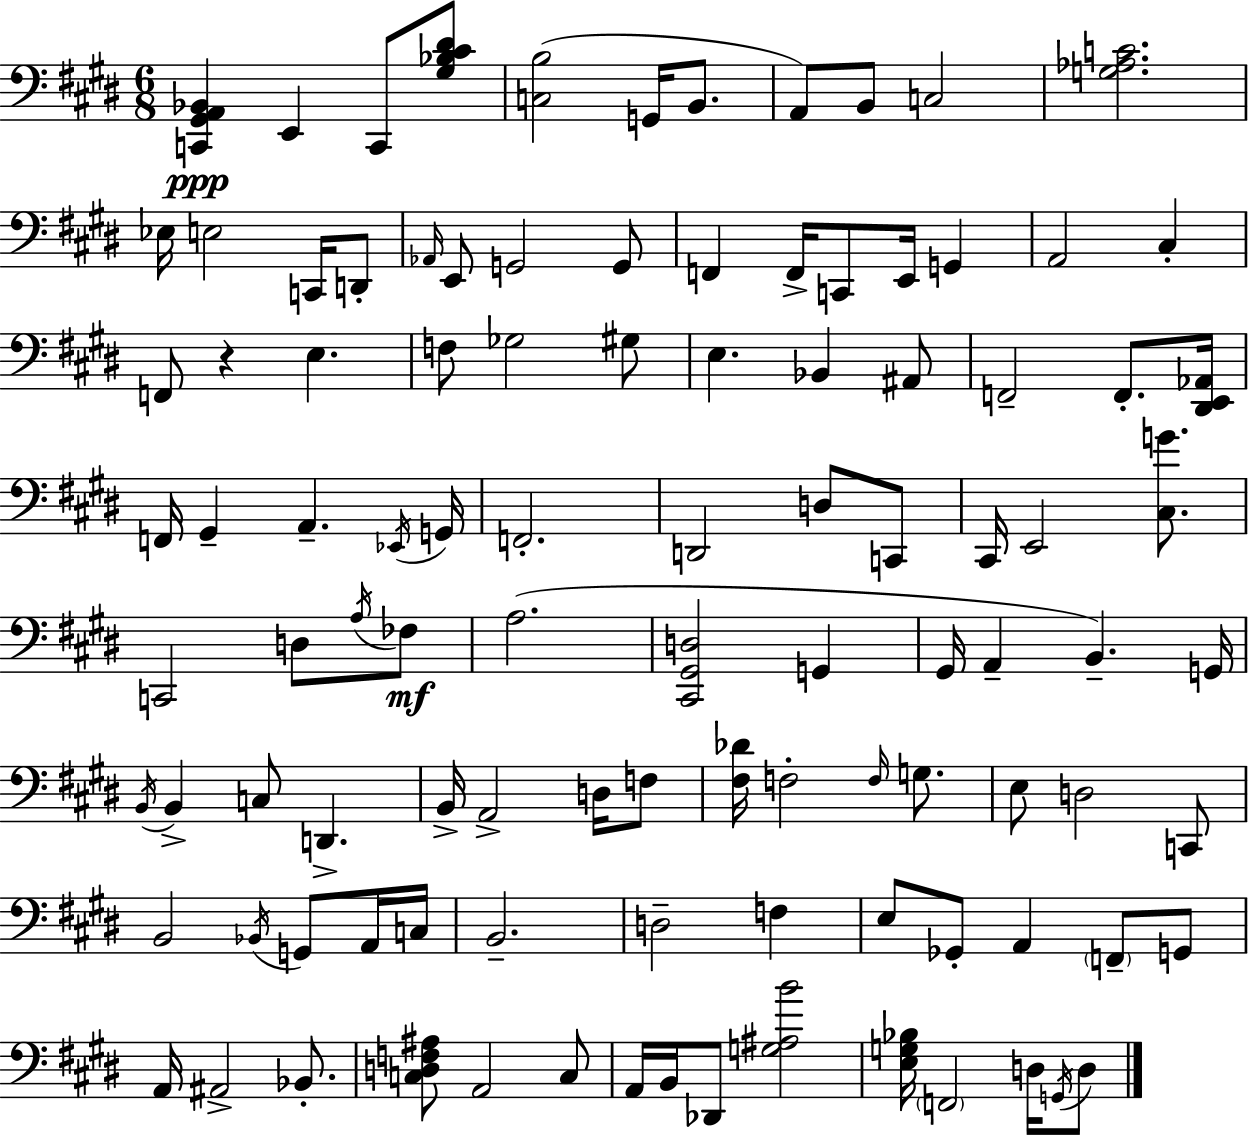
X:1
T:
M:6/8
L:1/8
K:E clef=bass
!ppp![=C,,G,,A,,_B,,]2 E,,2 =C,, [G,_B,^CD] | ([=C,B,]4 =G,,/2 B,,3/2 | A,,) B,, =C,4 | [=G,_A,=C]6 |
_E,/2 =E,4 =C,,/2 .=D,, | {_A,,/2} E,, =G,,4 =G,, | =F,,2 !accent!=F,,/2 =C,, E,,/2 =G,,2 | A,,4 .C,2 |
=F,, z2 E,3 | =F, _G,4 ^G, | E,3 _B,,2 ^A,, | !tenuto!=F,,4 .=F,,3/2 [D,,E,,_A,,]/2 |
=F,,/2 !tenuto!G,,2 !tenuto!A,,3 {/_E,,/2} =G,,/2 | .=F,,6 | =D,,4 =D, =C,, | C,,/2 E,,4 [C,=G]3/2 |
=C,,4 =D, {/A,/2} !mf!_F, | (A,6 | [C,,G,,=D,]4 =G,,2 | G,,/2 !tenuto!A,,2 !tenuto!B,,3) =G,,/2 |
{/B,,/2} !accent!B,,2 =C, !accent!=D,,3 | !accent!B,,/2 !accent!A,,4 =D,/2 =F, | [F,_D]/2 .=F,4 {=F,/2} =G,3/2 | E, =D,4 =C,, |
B,,4 {/_B,,/2} =G,, A,,/2 =C,/2 | !tenuto!B,,6 | !tenuto!=D,4 =F,2 | E, ._G,, A,,2 !tenuto!=F,, =G,, |
A,,/2 !accent!^A,,4 ._B,,3/2 | [=C,=D,=F,^A,] =A,,4 =C, | A,,/2 B,,/2 _D,, [=G,^A,B]4 | [E,=G,_B,]/2 =F,,4 =D,/2 {/=G,,/2} =D, |]